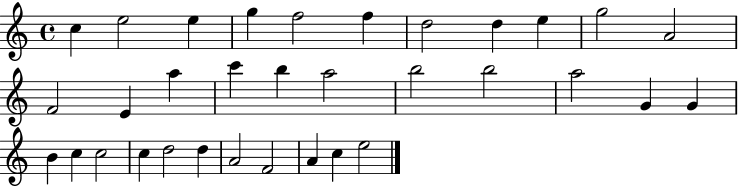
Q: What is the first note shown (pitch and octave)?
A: C5